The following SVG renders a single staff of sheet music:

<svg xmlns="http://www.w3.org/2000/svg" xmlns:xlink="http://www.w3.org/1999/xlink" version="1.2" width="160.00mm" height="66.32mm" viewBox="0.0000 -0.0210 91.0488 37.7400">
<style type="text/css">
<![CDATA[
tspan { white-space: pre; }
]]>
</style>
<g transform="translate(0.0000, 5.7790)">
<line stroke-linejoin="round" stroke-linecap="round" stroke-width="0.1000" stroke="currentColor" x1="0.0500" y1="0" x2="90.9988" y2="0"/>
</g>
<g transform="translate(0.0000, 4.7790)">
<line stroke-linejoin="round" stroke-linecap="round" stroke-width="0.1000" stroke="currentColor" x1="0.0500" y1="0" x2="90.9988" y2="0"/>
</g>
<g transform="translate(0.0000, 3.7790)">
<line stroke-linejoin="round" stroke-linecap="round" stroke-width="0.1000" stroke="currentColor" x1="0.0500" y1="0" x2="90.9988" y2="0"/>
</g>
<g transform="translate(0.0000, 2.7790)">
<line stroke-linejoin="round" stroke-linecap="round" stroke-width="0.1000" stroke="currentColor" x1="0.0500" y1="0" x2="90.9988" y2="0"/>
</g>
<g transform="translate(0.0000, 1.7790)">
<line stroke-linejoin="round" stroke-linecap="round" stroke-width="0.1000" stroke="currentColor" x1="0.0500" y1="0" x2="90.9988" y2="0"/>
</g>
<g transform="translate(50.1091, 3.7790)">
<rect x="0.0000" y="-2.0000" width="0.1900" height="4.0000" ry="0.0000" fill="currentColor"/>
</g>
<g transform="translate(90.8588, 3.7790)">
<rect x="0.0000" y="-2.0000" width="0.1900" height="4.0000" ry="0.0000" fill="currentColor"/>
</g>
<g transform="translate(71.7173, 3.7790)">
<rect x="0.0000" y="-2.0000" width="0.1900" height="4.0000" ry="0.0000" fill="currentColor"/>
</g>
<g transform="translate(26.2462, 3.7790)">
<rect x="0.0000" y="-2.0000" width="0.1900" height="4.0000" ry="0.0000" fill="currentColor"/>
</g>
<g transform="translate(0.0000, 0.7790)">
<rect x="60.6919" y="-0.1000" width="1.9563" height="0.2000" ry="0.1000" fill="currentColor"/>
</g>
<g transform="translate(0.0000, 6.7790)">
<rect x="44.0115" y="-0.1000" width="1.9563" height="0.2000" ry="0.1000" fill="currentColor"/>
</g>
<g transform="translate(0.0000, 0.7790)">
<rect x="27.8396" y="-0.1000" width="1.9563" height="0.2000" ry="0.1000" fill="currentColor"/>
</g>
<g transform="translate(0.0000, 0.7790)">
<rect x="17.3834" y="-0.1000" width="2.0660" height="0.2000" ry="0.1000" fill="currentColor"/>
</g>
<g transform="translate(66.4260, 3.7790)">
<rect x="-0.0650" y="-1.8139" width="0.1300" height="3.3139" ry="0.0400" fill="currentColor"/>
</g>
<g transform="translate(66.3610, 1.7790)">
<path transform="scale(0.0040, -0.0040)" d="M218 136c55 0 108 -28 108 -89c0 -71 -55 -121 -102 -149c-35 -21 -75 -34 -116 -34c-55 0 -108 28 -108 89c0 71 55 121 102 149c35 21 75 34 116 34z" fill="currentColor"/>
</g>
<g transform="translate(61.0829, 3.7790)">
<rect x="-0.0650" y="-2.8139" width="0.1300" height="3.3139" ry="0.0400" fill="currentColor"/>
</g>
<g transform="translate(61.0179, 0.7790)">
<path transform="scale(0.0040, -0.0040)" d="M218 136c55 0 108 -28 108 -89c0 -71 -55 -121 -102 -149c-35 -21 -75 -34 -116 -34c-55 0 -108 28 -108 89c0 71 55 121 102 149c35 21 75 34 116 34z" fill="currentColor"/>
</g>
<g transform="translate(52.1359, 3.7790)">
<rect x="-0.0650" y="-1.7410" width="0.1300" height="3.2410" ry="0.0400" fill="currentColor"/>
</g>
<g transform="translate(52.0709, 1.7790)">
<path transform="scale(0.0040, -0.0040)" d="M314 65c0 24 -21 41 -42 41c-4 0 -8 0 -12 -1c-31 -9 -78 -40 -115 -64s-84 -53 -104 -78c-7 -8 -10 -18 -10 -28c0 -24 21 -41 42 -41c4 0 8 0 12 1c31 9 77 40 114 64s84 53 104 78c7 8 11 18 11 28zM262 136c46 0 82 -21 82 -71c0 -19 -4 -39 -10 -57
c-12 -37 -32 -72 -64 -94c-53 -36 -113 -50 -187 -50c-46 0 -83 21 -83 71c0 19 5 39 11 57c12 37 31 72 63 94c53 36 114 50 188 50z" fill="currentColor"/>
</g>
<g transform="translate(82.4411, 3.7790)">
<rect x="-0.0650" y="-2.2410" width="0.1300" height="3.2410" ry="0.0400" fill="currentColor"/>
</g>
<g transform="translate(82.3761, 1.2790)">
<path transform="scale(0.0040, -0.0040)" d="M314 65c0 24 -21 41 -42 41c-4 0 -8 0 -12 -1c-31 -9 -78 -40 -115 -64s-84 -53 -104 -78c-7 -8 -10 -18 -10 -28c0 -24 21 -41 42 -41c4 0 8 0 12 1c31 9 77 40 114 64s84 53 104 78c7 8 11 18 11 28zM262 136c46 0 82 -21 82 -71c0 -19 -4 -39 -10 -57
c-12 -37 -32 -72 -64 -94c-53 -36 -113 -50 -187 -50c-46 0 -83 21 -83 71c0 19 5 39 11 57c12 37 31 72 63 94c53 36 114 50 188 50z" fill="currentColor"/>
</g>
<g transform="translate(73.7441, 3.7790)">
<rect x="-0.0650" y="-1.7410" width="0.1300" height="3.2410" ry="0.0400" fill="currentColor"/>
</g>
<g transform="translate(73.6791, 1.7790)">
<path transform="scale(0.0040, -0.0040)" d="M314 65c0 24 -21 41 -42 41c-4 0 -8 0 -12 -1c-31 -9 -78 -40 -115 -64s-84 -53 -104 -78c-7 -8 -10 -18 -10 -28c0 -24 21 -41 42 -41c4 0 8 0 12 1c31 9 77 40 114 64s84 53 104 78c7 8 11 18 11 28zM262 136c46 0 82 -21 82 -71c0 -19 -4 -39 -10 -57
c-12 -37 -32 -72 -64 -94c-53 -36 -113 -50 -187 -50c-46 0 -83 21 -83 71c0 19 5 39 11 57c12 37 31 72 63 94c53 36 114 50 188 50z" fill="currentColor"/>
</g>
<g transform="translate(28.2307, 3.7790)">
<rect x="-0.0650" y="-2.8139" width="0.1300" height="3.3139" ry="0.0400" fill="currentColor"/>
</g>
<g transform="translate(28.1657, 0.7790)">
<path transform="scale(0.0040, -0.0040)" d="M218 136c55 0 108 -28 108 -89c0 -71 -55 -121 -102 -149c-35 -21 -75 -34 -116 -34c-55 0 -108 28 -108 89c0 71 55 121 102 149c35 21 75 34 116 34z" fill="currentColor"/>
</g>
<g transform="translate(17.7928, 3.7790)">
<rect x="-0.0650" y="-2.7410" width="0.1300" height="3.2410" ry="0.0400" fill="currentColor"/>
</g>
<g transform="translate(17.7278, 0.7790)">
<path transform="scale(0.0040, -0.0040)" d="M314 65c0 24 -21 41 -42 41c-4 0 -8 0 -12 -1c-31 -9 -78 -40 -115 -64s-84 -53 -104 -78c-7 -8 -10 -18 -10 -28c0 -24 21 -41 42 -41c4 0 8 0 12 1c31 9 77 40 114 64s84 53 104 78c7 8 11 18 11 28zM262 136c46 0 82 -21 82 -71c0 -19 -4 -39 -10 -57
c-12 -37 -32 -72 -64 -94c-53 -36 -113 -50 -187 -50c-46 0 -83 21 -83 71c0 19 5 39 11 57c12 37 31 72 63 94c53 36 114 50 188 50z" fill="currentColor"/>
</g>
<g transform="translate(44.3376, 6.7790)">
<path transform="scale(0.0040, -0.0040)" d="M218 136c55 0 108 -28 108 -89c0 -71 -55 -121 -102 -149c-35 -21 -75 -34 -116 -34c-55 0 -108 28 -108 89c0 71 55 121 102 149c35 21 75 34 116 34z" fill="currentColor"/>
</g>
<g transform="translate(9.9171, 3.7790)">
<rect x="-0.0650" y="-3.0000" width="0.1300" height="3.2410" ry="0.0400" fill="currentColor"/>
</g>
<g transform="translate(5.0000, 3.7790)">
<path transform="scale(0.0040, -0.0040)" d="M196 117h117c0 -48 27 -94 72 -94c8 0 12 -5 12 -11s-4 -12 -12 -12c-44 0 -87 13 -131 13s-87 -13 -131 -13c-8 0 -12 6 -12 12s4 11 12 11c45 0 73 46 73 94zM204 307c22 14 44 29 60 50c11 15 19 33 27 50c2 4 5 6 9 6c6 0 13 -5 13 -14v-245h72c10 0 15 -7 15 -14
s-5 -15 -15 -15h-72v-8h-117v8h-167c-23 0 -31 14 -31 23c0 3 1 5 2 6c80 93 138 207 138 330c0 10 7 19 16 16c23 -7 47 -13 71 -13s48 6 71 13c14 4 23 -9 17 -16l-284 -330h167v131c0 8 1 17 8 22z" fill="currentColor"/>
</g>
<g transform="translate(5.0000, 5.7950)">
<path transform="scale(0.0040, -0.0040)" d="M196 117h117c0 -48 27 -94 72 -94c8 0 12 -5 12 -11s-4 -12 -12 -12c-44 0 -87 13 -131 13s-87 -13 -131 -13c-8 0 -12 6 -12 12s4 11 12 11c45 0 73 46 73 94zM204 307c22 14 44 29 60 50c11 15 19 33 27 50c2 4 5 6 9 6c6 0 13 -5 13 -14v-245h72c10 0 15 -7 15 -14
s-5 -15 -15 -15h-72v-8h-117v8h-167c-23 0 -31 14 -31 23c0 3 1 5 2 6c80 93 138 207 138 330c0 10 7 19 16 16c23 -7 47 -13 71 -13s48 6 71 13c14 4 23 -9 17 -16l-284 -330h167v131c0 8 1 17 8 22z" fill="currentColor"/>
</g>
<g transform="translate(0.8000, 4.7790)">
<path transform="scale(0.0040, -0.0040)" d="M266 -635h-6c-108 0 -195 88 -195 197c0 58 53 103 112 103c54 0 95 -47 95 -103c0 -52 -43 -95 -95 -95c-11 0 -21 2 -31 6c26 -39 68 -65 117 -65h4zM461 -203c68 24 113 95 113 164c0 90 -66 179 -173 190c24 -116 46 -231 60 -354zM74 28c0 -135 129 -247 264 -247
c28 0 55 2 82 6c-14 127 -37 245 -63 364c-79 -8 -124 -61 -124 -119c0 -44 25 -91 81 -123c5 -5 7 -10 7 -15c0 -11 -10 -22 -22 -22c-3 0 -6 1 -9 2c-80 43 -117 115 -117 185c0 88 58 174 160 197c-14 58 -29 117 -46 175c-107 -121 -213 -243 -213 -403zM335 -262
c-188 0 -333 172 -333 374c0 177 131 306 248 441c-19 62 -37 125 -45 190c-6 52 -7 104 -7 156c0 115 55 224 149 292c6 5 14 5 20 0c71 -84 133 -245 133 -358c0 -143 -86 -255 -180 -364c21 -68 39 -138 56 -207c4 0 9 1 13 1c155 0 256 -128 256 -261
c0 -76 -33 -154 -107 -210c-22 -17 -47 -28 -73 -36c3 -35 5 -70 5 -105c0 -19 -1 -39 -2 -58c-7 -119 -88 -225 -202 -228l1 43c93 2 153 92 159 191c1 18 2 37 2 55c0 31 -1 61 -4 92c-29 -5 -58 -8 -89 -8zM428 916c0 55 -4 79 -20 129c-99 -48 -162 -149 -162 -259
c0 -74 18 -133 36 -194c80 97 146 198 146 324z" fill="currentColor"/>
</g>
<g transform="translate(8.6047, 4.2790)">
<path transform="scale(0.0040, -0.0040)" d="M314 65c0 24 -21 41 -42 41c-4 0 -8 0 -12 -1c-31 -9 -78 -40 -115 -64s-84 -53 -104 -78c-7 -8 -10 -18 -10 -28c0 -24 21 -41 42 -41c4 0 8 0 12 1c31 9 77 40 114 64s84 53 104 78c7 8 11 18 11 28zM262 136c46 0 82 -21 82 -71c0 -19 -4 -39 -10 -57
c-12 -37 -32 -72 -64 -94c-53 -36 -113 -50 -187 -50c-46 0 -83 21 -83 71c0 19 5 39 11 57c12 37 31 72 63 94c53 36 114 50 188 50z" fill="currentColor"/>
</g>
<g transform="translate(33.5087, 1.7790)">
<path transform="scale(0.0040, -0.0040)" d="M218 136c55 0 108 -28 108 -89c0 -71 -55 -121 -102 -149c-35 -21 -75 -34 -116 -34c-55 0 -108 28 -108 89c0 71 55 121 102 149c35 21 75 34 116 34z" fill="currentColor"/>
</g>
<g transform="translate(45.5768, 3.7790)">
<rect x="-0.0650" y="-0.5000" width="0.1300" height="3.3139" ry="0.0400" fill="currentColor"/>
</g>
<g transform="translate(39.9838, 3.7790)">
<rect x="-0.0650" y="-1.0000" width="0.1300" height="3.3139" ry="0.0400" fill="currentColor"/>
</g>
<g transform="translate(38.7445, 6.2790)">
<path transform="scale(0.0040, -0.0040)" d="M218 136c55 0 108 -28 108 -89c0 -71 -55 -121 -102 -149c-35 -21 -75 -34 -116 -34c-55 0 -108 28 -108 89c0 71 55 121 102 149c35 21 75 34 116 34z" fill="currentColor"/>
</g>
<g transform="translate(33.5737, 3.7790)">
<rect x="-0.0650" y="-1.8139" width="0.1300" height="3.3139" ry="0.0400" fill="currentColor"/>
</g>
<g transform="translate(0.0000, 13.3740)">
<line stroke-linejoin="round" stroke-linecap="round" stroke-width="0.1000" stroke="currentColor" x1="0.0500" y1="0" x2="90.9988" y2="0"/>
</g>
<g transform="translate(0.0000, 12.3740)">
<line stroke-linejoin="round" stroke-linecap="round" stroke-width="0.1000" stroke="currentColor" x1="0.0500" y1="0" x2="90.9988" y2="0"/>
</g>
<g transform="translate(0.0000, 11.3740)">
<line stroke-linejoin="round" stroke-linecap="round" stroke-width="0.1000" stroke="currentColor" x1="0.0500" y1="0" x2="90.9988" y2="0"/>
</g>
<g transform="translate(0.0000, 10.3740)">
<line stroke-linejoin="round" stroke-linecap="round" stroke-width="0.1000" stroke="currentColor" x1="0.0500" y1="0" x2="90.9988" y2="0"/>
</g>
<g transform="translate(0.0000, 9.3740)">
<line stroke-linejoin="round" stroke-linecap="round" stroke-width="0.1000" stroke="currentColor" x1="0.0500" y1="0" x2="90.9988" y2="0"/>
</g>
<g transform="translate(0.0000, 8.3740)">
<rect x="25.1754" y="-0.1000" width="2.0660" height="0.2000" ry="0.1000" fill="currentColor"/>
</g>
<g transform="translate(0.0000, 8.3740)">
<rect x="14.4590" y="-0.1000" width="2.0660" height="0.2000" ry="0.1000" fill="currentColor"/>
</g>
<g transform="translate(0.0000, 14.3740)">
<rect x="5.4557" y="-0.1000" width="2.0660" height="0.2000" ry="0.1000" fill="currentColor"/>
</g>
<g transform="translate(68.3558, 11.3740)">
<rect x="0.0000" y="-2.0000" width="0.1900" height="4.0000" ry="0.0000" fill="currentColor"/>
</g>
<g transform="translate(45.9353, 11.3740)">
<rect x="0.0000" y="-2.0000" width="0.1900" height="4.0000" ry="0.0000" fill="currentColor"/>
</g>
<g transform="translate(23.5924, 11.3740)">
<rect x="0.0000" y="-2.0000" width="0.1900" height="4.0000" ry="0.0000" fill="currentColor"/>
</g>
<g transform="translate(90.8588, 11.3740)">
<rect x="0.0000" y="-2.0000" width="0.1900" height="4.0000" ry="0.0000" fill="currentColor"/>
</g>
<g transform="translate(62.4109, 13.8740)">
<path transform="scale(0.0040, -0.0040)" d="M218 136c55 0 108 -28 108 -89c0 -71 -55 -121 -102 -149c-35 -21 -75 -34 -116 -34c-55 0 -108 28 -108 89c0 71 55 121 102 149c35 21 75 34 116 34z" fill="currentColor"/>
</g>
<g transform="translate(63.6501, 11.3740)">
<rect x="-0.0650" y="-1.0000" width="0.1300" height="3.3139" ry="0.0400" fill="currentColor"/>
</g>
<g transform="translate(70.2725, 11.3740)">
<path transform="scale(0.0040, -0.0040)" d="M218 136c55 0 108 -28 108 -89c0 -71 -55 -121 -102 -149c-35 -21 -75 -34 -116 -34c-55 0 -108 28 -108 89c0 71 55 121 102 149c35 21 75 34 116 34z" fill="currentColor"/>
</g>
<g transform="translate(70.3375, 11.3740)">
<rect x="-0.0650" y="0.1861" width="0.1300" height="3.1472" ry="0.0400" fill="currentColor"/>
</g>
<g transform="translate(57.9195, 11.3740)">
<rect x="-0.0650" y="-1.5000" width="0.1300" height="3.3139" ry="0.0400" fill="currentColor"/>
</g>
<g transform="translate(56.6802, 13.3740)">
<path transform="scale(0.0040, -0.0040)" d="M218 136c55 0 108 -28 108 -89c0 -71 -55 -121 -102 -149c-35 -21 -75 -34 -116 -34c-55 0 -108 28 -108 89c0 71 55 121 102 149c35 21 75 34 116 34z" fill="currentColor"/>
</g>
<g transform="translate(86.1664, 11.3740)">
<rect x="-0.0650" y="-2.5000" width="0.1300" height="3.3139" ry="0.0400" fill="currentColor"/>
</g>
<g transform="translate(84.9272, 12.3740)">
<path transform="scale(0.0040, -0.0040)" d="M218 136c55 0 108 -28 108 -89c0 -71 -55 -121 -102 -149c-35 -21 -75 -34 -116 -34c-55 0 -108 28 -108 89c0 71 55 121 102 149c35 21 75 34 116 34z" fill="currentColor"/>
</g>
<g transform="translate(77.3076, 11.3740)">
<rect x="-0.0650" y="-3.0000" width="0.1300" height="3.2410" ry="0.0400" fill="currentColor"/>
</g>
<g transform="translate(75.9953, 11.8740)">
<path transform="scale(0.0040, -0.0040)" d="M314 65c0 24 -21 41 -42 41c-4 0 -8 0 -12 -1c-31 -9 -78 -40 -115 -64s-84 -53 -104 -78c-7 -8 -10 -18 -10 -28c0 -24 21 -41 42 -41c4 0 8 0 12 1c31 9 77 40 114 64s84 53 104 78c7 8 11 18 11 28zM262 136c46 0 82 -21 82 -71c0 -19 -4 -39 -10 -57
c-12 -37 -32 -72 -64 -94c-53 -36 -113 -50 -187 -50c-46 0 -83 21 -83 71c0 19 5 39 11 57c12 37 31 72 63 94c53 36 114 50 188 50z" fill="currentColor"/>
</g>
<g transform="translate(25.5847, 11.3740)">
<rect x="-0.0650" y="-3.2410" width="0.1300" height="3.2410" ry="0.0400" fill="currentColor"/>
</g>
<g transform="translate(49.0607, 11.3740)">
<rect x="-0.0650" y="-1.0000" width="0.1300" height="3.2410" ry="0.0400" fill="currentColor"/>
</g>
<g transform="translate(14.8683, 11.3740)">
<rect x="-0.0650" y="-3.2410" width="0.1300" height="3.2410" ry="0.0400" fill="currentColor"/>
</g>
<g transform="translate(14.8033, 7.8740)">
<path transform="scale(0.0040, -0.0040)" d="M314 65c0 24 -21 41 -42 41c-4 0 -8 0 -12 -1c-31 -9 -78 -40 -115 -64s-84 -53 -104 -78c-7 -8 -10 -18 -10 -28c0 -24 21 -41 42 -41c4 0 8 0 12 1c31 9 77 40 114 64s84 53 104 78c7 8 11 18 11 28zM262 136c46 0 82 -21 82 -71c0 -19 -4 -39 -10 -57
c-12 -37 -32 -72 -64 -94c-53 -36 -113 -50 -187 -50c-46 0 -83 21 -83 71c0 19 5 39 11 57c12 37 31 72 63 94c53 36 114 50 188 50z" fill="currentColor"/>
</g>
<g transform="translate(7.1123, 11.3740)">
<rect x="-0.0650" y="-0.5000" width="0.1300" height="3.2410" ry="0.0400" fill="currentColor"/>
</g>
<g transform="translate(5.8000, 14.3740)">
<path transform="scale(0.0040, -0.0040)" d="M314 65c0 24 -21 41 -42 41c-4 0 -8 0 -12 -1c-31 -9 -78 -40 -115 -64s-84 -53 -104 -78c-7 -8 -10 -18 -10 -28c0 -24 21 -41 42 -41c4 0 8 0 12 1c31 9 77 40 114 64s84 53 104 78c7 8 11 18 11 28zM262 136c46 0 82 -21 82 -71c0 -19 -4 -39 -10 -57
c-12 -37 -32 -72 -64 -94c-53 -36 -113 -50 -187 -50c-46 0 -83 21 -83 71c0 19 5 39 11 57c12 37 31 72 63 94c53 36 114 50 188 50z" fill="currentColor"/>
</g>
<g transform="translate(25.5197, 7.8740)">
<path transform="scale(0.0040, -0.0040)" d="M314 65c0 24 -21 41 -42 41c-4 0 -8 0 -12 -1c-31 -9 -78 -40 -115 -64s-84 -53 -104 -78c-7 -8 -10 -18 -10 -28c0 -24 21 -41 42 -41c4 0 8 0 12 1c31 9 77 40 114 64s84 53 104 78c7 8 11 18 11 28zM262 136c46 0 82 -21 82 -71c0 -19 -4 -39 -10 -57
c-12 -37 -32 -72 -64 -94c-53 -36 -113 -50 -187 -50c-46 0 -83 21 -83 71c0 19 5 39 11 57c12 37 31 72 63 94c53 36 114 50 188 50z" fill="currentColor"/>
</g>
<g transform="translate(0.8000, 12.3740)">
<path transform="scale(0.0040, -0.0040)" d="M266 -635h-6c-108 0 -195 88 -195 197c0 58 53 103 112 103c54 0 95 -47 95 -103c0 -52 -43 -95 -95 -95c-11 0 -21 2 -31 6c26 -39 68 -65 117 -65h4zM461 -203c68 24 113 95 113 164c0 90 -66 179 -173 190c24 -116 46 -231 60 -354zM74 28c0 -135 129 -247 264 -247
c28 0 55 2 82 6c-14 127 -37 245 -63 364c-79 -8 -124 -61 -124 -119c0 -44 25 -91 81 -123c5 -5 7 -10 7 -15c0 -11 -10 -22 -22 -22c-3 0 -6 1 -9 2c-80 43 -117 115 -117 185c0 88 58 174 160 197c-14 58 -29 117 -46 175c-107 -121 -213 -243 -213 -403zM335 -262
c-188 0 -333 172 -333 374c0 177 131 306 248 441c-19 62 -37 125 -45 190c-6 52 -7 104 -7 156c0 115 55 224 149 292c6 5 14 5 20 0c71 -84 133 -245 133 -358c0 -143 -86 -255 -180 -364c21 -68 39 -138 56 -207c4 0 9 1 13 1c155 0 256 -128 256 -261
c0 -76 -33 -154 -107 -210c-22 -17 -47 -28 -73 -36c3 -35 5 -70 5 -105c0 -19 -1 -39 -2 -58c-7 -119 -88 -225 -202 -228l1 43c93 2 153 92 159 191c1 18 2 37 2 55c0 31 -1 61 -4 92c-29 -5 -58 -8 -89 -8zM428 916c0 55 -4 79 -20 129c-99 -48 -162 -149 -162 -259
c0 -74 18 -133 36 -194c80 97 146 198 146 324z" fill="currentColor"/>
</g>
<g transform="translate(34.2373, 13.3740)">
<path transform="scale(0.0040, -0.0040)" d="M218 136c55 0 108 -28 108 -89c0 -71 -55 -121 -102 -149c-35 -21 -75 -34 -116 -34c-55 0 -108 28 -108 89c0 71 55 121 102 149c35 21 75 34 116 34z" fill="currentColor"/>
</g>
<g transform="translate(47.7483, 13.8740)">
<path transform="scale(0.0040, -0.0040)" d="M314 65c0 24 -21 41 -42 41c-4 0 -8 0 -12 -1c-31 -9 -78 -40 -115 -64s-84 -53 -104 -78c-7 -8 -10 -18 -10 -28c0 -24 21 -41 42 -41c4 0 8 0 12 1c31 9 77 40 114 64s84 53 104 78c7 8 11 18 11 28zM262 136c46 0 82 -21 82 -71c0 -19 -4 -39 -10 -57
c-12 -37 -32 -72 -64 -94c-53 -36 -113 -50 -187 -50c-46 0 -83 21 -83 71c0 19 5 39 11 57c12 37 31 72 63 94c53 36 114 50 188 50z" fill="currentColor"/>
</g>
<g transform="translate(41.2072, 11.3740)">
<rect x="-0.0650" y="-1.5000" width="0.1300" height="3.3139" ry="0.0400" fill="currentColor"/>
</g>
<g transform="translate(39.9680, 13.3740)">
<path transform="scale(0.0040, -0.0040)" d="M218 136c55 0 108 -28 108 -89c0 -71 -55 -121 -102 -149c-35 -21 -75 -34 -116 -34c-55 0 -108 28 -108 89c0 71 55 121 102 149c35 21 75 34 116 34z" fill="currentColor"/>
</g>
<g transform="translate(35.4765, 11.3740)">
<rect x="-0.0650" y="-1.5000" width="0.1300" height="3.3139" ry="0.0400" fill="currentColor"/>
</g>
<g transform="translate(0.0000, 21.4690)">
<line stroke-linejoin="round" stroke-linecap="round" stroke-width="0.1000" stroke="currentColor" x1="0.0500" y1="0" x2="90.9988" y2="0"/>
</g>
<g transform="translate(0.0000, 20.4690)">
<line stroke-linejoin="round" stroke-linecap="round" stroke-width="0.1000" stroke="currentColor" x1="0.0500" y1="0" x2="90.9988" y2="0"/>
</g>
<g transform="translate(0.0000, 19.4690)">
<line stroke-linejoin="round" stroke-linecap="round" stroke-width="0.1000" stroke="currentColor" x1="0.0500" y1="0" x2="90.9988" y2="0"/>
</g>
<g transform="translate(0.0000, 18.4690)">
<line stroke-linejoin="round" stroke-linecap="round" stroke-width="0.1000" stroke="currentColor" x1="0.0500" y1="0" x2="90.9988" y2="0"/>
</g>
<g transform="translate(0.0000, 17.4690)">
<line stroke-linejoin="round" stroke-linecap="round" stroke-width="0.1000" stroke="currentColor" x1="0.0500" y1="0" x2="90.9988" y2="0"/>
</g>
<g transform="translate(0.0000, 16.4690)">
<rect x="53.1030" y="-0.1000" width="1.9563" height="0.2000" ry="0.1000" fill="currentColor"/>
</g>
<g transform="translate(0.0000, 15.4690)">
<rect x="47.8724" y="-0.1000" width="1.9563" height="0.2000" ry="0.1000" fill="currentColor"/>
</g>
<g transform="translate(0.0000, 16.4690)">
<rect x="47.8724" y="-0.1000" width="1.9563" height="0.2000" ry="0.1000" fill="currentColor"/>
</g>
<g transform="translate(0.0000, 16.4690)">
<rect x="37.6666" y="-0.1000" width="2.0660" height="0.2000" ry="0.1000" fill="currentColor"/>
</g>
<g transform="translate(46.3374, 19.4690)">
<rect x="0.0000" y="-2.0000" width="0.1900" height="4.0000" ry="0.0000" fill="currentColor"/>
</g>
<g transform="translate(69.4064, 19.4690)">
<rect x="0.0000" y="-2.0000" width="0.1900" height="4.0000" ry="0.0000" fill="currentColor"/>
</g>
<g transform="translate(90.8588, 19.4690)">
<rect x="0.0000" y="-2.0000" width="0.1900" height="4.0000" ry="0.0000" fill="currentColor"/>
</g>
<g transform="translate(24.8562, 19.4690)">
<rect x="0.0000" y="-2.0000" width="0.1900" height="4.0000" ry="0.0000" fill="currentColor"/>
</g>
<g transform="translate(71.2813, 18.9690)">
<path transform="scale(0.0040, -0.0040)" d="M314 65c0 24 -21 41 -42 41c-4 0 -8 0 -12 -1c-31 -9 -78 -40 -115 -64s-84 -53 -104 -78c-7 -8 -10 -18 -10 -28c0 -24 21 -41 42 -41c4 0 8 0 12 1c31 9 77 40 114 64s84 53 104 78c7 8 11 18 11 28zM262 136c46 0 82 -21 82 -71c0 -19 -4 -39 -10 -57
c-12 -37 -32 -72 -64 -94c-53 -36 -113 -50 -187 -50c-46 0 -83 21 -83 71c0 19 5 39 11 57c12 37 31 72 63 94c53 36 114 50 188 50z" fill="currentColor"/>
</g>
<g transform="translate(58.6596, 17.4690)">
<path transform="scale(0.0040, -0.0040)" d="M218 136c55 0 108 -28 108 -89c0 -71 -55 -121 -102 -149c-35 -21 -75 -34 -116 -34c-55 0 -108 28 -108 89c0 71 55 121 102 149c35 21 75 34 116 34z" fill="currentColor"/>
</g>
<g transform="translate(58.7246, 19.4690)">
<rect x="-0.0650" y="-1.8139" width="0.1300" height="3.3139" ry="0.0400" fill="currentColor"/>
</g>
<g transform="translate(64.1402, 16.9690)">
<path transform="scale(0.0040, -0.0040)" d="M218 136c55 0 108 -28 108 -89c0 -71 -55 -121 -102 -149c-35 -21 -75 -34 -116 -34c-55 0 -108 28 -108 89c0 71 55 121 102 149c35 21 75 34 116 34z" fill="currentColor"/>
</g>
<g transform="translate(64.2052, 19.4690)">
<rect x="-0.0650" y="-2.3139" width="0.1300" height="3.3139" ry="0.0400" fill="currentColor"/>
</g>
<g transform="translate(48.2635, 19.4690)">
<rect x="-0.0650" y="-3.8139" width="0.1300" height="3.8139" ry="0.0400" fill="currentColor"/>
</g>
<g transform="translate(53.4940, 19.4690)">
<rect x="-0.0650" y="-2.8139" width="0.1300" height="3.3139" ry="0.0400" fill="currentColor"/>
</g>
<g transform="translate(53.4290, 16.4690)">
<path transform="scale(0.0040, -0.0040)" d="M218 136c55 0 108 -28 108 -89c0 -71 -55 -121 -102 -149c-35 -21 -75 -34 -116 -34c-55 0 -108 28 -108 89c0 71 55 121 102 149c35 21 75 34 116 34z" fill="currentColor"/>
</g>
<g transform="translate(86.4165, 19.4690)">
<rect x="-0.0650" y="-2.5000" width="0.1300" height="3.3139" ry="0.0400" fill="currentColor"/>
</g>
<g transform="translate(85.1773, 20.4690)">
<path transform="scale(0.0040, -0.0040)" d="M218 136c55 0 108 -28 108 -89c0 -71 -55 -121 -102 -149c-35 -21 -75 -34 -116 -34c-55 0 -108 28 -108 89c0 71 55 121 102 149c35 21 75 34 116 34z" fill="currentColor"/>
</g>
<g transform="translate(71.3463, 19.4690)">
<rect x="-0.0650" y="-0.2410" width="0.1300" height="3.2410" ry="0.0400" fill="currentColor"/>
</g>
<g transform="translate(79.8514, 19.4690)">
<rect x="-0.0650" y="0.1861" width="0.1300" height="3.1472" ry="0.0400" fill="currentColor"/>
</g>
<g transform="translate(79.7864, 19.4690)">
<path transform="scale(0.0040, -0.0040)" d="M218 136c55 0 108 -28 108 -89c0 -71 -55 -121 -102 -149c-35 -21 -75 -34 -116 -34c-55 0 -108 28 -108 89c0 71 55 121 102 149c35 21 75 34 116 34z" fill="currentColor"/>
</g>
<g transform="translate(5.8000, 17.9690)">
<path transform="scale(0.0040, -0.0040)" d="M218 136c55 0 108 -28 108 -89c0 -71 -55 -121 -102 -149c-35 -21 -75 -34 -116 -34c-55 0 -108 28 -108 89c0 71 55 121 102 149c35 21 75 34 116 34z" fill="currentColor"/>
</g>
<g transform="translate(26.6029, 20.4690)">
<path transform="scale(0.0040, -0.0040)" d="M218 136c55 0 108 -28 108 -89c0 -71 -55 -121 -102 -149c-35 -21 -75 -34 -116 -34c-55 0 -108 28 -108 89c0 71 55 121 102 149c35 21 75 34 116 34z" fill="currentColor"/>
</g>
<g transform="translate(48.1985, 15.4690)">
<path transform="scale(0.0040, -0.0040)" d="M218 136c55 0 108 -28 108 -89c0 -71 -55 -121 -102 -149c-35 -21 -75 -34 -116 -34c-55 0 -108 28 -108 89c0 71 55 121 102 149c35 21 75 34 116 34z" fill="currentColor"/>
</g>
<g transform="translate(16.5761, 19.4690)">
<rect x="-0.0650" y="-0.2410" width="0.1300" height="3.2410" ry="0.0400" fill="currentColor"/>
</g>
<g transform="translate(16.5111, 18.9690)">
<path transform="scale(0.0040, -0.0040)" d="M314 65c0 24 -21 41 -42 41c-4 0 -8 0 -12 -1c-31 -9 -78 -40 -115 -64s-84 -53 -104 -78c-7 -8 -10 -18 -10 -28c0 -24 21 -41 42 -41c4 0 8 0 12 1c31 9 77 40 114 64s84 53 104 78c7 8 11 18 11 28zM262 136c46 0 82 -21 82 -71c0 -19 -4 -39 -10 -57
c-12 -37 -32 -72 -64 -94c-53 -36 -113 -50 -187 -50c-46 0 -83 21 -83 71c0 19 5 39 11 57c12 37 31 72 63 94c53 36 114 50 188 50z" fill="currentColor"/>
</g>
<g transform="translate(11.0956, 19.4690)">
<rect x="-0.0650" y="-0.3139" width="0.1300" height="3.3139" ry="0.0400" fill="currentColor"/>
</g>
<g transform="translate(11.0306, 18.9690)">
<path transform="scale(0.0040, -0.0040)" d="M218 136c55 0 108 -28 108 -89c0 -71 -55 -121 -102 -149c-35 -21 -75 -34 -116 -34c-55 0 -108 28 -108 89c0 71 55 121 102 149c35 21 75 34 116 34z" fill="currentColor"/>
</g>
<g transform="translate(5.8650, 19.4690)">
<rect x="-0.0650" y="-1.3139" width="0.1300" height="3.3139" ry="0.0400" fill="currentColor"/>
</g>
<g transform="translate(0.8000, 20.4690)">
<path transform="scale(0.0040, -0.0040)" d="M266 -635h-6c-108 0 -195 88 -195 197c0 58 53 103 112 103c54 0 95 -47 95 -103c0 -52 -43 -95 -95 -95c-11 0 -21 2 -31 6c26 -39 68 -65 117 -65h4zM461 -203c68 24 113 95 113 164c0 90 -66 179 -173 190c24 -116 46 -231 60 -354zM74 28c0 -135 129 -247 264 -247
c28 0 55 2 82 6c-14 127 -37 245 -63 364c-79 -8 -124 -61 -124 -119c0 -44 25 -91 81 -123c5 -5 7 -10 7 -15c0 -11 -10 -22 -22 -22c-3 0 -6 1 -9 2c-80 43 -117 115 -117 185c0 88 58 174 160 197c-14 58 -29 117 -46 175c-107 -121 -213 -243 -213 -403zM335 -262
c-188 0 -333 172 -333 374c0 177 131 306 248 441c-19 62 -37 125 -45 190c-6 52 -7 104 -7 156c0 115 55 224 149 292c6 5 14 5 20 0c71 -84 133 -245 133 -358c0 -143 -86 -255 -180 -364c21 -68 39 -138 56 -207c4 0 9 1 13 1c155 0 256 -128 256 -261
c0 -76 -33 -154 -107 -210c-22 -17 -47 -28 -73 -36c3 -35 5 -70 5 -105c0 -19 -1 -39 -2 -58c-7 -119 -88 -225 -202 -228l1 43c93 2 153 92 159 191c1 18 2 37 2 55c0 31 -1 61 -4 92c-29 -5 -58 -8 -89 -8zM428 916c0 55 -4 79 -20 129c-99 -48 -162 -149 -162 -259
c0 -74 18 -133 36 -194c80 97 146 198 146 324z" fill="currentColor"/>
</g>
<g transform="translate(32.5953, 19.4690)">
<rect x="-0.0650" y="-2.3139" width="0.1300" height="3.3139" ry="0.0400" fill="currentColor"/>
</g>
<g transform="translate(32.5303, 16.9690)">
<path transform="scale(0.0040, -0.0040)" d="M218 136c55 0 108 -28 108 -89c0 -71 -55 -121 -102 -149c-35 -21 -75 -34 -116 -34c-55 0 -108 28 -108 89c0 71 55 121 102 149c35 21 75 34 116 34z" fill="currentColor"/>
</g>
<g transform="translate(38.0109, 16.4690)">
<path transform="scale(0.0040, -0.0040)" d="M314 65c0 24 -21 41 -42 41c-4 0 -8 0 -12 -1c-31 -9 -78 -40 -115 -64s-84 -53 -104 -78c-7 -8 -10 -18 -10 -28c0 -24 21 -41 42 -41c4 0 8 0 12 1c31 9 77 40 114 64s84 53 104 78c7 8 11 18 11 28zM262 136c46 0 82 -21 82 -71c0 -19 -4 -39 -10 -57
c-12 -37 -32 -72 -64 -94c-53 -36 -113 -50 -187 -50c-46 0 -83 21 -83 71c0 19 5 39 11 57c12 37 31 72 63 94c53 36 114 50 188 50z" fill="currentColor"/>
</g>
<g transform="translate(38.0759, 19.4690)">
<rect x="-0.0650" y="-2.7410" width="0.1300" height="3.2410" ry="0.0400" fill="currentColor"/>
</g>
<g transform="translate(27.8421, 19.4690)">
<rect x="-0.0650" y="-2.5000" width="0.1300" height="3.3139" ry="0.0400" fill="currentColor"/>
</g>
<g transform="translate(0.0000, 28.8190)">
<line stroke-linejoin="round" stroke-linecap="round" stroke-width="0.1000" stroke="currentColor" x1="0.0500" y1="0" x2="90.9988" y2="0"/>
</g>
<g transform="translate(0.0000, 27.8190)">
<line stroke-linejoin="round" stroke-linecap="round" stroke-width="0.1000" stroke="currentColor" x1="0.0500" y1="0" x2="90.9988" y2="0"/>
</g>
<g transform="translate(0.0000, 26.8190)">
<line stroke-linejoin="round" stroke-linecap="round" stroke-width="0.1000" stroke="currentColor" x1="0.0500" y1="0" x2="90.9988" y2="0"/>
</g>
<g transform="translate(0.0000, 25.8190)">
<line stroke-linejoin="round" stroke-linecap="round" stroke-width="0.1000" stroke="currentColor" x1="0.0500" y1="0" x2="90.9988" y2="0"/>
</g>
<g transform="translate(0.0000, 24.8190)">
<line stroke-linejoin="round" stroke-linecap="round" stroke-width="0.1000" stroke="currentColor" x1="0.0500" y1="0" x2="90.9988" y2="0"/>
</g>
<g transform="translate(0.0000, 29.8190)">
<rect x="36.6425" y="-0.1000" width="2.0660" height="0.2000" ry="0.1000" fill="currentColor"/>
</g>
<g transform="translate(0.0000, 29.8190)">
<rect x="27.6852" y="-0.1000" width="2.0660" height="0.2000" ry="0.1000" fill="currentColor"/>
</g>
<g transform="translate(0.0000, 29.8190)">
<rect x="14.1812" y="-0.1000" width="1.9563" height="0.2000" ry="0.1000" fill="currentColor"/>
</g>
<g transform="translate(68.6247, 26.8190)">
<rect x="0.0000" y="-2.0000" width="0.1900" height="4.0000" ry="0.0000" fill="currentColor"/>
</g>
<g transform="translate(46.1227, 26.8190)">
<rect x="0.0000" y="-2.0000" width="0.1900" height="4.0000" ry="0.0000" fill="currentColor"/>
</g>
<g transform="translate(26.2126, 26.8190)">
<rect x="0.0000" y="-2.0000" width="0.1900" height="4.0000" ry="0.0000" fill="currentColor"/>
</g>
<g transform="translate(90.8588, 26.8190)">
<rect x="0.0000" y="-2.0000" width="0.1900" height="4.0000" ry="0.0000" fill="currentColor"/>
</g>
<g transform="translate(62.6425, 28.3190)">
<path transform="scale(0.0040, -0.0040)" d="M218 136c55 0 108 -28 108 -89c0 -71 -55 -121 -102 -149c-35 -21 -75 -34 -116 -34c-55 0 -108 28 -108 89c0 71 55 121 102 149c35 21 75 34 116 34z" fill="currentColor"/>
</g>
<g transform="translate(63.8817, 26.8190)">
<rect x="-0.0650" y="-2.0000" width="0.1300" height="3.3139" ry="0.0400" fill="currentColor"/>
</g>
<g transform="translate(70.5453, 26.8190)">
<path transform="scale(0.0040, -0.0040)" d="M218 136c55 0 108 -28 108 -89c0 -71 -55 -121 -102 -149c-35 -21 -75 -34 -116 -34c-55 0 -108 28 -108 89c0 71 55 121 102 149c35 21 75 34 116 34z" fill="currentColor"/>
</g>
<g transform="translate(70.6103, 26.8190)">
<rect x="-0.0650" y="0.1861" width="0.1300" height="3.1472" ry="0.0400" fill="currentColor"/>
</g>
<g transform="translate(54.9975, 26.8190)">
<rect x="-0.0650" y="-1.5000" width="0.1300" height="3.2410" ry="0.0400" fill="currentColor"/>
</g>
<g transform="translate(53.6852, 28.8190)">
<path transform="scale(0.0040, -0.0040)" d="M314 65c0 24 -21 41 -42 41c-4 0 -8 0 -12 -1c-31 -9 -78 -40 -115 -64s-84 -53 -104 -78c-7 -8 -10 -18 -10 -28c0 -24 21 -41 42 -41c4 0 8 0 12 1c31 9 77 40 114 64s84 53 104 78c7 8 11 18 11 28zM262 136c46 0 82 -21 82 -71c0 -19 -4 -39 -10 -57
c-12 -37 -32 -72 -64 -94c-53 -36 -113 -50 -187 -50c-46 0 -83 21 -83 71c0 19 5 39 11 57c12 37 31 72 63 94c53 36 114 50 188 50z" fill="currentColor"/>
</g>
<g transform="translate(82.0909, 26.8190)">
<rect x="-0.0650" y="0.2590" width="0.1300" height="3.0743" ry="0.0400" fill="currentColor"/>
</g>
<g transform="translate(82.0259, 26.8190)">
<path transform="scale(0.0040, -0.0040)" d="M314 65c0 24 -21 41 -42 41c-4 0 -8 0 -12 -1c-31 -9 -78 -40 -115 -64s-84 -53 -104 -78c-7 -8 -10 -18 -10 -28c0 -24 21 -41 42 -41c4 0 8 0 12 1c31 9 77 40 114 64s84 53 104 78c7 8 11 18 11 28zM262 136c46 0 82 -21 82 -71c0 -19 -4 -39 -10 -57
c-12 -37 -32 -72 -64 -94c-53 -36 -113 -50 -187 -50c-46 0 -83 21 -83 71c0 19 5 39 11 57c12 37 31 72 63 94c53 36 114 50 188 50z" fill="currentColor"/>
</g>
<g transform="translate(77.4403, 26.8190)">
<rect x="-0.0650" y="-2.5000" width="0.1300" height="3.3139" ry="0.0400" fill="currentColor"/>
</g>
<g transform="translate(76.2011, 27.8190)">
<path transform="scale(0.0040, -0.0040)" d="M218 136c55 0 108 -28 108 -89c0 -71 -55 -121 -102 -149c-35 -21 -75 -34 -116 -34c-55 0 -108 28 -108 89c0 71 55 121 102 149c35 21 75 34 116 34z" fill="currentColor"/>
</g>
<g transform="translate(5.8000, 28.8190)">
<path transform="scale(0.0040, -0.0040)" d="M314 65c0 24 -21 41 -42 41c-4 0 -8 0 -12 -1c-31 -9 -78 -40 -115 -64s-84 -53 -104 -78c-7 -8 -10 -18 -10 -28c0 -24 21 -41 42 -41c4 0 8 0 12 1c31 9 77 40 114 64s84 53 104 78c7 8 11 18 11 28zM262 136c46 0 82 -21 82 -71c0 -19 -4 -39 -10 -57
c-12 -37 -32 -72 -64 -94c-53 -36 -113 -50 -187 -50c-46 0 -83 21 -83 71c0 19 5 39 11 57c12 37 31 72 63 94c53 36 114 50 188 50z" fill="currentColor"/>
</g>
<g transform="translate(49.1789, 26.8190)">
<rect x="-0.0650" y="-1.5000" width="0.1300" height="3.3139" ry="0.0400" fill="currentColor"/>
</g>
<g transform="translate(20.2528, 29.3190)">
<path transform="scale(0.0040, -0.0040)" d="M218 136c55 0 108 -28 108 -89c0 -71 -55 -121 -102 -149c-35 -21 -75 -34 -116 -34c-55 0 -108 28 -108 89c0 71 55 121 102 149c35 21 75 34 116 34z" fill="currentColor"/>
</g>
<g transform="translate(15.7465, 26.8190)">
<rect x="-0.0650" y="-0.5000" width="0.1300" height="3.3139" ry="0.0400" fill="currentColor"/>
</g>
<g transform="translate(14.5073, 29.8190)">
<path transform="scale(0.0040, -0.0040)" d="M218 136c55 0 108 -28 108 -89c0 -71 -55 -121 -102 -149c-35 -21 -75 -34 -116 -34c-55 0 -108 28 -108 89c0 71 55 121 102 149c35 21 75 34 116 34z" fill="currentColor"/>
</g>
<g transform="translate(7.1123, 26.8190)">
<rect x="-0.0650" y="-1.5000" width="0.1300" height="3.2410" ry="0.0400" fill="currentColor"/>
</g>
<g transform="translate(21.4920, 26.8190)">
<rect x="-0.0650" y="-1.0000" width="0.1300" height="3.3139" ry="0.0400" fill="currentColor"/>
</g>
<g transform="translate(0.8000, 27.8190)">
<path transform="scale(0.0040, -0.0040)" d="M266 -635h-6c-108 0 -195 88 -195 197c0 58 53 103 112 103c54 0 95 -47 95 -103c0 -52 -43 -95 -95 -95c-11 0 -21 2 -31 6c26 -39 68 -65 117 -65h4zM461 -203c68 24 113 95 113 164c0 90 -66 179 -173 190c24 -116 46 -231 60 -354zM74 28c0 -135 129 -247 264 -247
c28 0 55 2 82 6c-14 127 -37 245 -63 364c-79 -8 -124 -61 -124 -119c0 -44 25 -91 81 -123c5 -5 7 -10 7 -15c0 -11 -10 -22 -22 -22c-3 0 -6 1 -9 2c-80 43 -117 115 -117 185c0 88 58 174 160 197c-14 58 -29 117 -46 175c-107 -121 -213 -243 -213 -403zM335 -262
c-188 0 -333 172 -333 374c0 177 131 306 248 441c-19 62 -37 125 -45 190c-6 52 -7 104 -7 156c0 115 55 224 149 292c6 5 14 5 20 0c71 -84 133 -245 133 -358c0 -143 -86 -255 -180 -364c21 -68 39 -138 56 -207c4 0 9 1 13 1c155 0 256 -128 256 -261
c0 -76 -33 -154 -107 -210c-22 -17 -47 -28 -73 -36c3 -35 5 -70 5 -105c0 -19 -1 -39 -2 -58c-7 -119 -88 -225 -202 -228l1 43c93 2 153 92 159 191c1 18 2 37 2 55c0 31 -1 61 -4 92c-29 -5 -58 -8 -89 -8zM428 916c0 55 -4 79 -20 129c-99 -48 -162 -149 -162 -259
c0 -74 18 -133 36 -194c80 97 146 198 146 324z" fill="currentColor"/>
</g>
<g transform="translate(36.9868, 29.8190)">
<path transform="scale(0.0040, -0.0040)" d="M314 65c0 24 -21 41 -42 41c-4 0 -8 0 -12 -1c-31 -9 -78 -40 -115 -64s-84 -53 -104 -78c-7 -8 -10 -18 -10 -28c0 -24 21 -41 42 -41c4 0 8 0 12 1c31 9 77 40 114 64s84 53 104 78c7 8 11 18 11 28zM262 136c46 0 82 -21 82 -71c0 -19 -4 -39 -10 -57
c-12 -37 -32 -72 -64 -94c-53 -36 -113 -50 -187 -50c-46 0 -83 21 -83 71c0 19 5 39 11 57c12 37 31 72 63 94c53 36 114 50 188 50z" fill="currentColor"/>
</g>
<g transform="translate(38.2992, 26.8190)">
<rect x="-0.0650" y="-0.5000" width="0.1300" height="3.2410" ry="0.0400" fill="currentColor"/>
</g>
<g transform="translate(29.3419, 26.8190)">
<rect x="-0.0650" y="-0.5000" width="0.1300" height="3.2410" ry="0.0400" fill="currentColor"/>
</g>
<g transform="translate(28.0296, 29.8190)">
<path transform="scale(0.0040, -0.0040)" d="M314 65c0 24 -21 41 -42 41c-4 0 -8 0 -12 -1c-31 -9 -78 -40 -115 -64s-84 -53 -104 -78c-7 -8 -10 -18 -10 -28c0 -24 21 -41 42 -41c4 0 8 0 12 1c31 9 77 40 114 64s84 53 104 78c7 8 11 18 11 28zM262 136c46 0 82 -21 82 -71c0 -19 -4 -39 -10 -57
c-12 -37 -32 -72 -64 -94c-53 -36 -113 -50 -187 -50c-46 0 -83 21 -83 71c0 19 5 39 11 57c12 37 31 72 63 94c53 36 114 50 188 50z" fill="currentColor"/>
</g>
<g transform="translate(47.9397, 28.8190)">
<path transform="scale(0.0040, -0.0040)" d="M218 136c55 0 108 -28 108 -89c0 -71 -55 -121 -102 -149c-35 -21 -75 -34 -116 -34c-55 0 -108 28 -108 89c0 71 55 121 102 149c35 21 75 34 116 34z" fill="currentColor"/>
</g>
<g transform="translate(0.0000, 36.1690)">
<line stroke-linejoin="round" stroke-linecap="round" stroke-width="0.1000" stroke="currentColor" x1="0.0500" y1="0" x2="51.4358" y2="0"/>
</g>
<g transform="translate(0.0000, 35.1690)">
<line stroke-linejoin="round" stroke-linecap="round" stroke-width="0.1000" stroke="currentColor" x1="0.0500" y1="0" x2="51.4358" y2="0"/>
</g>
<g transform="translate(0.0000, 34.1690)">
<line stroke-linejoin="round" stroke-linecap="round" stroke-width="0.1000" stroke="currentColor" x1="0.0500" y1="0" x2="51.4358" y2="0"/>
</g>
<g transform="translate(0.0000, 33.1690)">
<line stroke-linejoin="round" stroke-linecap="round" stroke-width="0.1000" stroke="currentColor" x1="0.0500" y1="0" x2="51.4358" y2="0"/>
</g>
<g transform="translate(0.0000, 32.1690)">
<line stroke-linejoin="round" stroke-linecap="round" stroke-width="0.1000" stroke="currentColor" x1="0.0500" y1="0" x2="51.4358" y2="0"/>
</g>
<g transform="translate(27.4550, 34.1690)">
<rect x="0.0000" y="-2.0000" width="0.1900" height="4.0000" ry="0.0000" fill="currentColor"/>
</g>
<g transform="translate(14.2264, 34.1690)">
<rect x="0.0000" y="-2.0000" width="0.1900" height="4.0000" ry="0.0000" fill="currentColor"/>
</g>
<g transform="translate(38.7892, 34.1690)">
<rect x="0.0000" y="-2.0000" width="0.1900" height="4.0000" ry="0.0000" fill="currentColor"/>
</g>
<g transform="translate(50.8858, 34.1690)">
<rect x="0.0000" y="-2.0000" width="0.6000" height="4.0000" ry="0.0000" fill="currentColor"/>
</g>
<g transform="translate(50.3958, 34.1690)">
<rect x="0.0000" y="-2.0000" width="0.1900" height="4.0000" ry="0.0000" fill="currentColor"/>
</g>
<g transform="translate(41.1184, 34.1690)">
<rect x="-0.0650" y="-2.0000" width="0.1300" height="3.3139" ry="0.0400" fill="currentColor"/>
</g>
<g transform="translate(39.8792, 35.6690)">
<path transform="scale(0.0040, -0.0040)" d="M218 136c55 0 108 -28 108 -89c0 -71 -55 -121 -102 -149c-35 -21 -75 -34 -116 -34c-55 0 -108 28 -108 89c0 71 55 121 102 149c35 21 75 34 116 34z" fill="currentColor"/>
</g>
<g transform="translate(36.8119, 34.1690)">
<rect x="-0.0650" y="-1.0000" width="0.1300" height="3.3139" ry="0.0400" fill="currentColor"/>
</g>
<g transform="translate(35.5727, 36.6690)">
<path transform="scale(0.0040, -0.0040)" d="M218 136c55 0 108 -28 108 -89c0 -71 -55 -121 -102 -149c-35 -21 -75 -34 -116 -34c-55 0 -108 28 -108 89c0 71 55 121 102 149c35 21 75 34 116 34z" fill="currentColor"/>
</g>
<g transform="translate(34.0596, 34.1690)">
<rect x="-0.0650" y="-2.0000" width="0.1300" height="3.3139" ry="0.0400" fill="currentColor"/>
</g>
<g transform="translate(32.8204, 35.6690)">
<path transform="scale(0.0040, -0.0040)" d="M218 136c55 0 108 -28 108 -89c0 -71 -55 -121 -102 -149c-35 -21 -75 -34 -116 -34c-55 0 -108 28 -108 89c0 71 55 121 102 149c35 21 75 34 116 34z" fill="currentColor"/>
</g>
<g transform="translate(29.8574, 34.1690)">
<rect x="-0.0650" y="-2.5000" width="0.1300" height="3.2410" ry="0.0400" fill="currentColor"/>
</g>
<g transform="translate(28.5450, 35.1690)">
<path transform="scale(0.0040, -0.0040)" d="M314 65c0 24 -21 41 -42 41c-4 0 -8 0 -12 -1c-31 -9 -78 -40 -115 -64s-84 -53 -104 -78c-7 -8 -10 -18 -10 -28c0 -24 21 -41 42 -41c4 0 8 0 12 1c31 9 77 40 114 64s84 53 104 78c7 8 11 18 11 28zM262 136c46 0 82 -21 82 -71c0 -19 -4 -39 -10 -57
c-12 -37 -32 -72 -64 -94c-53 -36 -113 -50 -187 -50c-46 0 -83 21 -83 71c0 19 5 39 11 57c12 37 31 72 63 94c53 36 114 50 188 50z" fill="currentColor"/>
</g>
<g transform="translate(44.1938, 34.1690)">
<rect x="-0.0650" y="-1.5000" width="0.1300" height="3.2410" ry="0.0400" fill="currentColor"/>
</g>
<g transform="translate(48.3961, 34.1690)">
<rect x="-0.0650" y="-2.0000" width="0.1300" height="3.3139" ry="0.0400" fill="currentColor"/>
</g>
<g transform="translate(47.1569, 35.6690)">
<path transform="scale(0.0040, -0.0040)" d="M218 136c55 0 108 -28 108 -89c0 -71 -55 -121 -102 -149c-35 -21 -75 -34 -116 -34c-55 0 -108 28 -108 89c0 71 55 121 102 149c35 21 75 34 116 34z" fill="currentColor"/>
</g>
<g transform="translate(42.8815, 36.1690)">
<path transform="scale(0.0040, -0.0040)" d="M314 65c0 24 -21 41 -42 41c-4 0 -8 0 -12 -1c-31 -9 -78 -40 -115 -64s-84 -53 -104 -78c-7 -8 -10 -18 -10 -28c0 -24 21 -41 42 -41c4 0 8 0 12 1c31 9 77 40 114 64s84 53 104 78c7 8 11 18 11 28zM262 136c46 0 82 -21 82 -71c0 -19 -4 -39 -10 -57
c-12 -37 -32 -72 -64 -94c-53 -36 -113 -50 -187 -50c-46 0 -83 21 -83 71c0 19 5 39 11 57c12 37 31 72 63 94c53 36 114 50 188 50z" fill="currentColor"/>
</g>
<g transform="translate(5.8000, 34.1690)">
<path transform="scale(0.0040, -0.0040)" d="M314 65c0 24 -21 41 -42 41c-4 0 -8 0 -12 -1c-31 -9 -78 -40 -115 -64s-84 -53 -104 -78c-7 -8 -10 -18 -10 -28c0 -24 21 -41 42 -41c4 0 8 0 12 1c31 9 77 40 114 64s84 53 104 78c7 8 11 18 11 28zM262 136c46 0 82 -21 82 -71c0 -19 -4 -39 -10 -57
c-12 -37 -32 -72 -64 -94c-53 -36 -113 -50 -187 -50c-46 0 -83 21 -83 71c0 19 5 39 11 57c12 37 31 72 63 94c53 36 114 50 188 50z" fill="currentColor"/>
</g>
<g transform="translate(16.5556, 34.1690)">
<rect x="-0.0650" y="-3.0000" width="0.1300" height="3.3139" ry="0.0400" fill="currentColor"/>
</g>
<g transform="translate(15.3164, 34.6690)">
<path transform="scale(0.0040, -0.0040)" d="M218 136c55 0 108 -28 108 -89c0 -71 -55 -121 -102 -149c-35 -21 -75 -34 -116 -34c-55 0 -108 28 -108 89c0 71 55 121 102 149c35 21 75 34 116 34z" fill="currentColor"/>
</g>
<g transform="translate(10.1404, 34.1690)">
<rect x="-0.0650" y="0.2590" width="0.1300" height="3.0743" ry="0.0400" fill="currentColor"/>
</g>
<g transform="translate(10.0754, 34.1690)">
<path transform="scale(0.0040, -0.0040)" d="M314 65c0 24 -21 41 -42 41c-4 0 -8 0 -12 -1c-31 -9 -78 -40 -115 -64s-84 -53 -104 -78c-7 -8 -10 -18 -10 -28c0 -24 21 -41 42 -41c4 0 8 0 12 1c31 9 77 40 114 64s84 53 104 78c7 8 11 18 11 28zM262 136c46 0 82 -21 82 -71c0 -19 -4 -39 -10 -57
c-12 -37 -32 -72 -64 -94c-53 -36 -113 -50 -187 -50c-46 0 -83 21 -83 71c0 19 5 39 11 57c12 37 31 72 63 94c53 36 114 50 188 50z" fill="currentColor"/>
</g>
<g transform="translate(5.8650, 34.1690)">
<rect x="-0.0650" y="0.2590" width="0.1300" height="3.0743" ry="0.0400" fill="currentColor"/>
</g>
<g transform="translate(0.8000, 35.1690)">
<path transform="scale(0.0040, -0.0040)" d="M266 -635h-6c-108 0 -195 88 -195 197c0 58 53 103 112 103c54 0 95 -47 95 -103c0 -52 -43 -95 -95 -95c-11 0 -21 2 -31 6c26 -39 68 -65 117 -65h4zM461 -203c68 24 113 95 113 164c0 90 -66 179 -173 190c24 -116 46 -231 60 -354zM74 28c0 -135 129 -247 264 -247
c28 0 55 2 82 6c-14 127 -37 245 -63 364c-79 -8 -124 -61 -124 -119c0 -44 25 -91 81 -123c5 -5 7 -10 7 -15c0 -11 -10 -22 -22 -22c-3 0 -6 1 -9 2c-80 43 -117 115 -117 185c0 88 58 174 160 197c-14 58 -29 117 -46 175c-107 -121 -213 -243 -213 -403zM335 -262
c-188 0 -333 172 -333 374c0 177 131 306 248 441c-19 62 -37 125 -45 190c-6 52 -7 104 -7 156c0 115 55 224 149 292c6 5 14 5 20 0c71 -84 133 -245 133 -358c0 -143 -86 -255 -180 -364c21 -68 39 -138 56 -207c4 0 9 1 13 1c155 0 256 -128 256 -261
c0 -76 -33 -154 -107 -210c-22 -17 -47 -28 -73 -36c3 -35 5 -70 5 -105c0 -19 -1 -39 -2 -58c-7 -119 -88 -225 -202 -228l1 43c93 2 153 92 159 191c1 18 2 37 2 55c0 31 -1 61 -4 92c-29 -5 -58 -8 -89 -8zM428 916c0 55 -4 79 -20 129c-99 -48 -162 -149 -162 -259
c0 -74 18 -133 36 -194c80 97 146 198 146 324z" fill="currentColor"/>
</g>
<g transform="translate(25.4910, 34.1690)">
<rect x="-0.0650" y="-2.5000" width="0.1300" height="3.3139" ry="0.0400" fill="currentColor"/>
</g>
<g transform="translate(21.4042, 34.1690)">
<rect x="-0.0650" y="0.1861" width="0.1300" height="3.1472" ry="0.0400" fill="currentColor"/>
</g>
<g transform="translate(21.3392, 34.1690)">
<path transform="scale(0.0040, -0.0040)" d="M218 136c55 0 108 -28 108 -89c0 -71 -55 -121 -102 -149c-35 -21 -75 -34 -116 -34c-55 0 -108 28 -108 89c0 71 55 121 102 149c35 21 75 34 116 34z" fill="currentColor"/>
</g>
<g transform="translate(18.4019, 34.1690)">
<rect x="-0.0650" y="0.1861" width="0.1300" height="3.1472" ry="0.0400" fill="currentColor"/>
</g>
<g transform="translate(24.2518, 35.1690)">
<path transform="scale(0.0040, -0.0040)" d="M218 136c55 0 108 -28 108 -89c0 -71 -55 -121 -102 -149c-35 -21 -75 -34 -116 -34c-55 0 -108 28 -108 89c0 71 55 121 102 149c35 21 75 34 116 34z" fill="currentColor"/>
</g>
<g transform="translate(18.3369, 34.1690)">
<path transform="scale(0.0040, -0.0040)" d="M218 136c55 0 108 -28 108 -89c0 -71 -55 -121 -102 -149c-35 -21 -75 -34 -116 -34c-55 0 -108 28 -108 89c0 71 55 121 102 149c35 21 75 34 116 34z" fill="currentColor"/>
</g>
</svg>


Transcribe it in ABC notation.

X:1
T:
M:4/4
L:1/8
K:C
A4 a4 | a2 f2 D2 C2 | f4 a2 f2 | f4 g4 |
C4 b4 | b4 E2 E2 | D4 E2 D2 | B2 A4 G2 |
e2 c2 c4 | G2 g2 a4 | c'2 a2 f2 g2 | c4 B2 G2 |
E4 C2 D2 | C4 C4 | E2 E4 F2 | B2 G2 B4 |
B4 B4 | A2 B2 B2 G2 | G4 F2 D2 | F2 E4 F2 |]